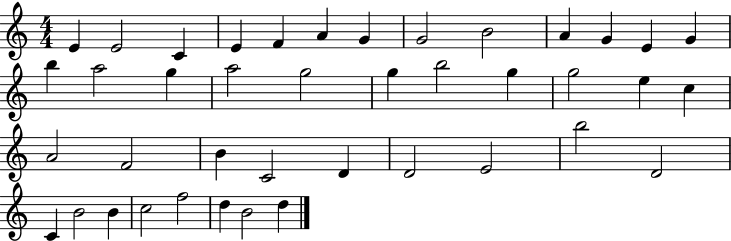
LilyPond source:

{
  \clef treble
  \numericTimeSignature
  \time 4/4
  \key c \major
  e'4 e'2 c'4 | e'4 f'4 a'4 g'4 | g'2 b'2 | a'4 g'4 e'4 g'4 | \break b''4 a''2 g''4 | a''2 g''2 | g''4 b''2 g''4 | g''2 e''4 c''4 | \break a'2 f'2 | b'4 c'2 d'4 | d'2 e'2 | b''2 d'2 | \break c'4 b'2 b'4 | c''2 f''2 | d''4 b'2 d''4 | \bar "|."
}